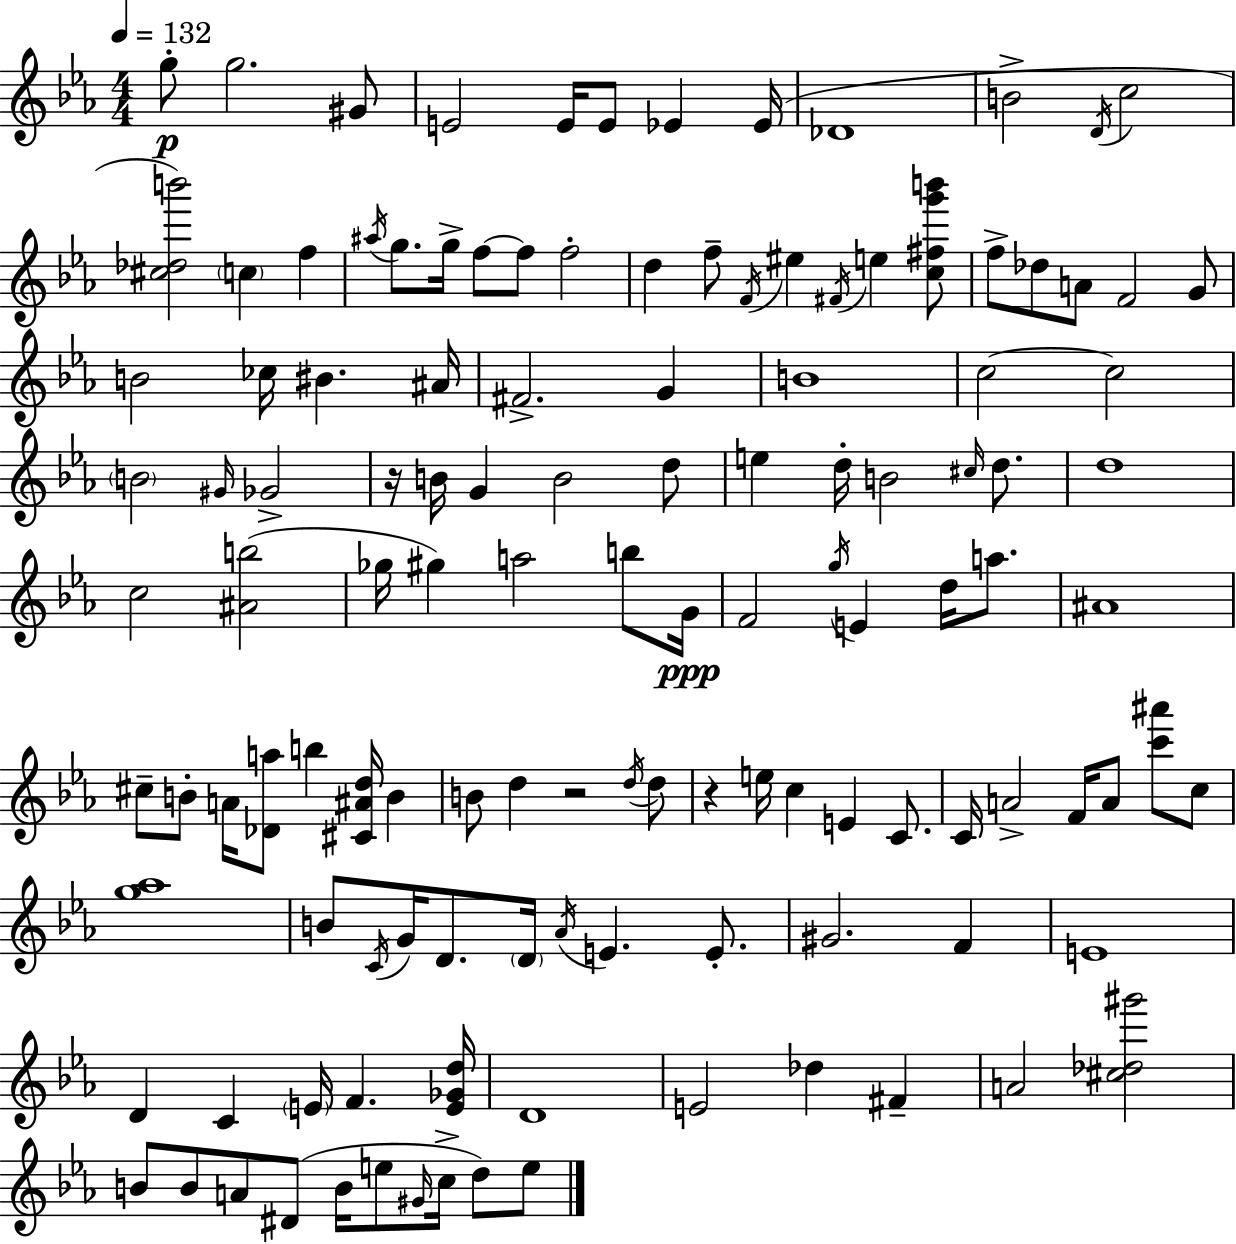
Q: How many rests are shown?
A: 3